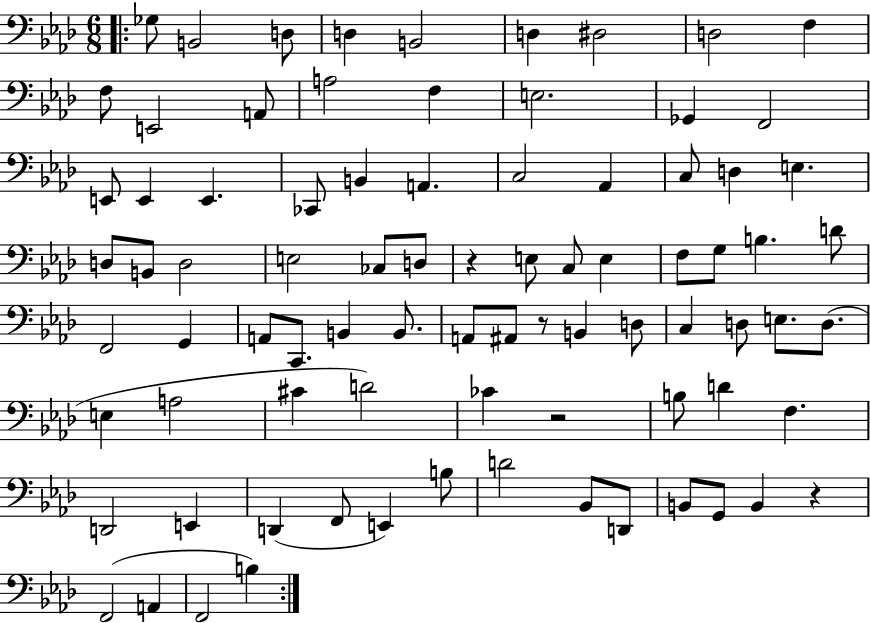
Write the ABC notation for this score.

X:1
T:
M:6/8
L:1/8
K:Ab clef=bass
|: _G, =B,,4 =D, | =D,2 =B,,4 | =D,2 ^D,4 | =D,4 F,2 |
F, =E,,4 =A,, | =A,4 F,2 | =E,6 | _G,,2 F,,4 |
=E,, =E,,2 =E,,3 | _C,, =B,,2 =A,,3 | C,4 A,,2 | C, =D,2 =E,3 |
=D, =B,, =D,4 | =E,4 _C, =D, | z2 =E, C, =E,2 | F, G, =B,3 =D |
F,,4 G,,2 | =A,, C,,3/2 =B,,2 =B,,3/2 | =A,, ^A,, z =B,,2 =D, | C,2 =D, =E,3/2 (=D,3/2 |
=E,2 =A,4 | ^C2 =D4) | _C2 z4 | =B, =D2 F,3 |
=D,,4 =E,,2 | (=D,,2 F,, =E,,2) =B, | =D4 B,, =D,, | =B,, G,, =B,,2 z2 |
(F,,4 =A,,2 | F,,4 =B,2) :|